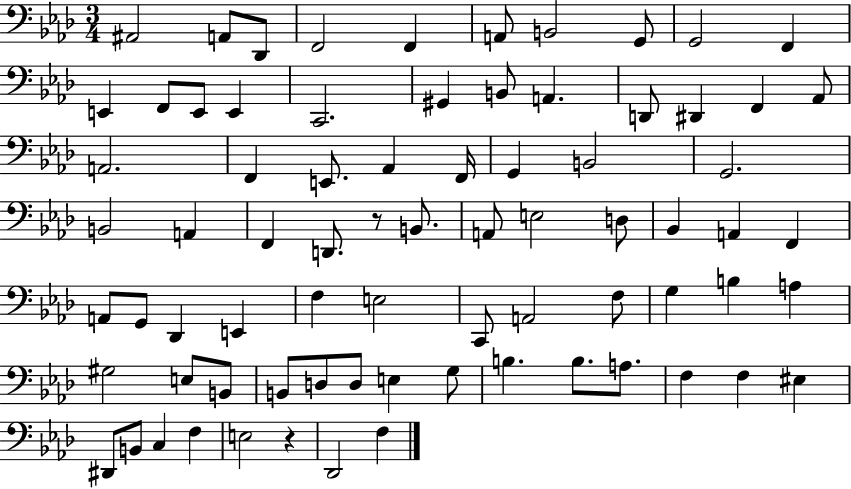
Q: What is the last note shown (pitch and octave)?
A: F3